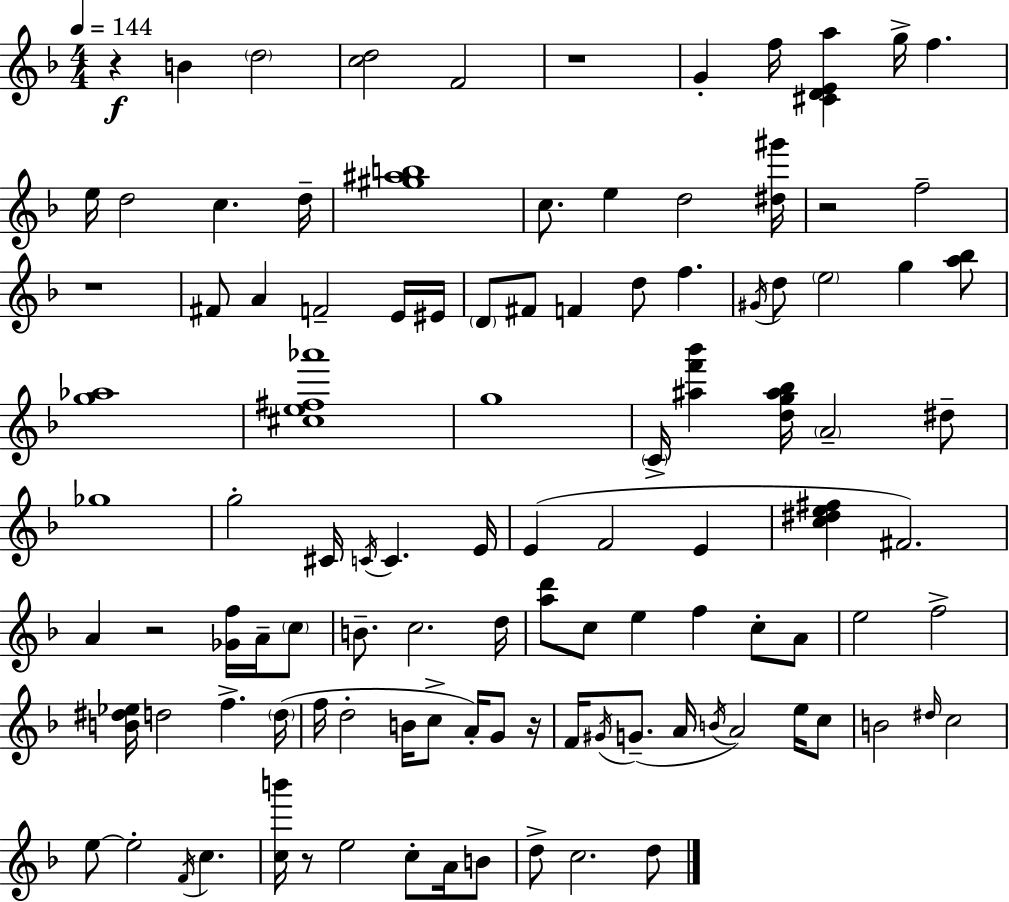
X:1
T:
M:4/4
L:1/8
Q:1/4=144
K:Dm
!f!z2 =B2 d4 | [cd]4 F4 | z8 | .G2 f/2 [^CDEa]2 !accent!g/2 f3 |
e/2 d4 c3 !tenuto!d/2 | [^g^a=b]8 | c3/2 e2 d4 [^d^g']/2 | z4 !tenuto!f4 |
z8 | ^F A2 !tenuto!=F4 E/2 ^E/2 | D ^F =F2 d =f3 | {/^G/2} d e4 =g2 [ab] |
[g_a]8 | [^ce^f_a']8 | g8 | !accent!C/2 [^af'b']2 [dg^ab]/2 !tenuto!=A4 !tenuto!^d |
_g8 | .g4 ^C/2 {/=C/2} =C3 E/2 | (E2 F4 E2 | [c^de^f]2 ^F6) |
A2 z4 [_Gf]/2 !tenuto!A/2 c | !tenuto!=B3/2 c6 d/2 | [ad'] c e2 f2 .c A | e4 !accent!f4 |
[=B^d_e]/2 =d4 !accent!f3 (=d/2 | f/2 .d4 =B/2 !accent!c .A/2) G z/2 | F/2 {/^G/2} (!tenuto!=G3/2 A/2 {/=B/2} A4) e/2 c | =B4 {^d/2} c4 |
e- .e4 {/F/2} c3 | [c=b']/2 z e4 .c A/2 =B | !accent!d c6 d |]